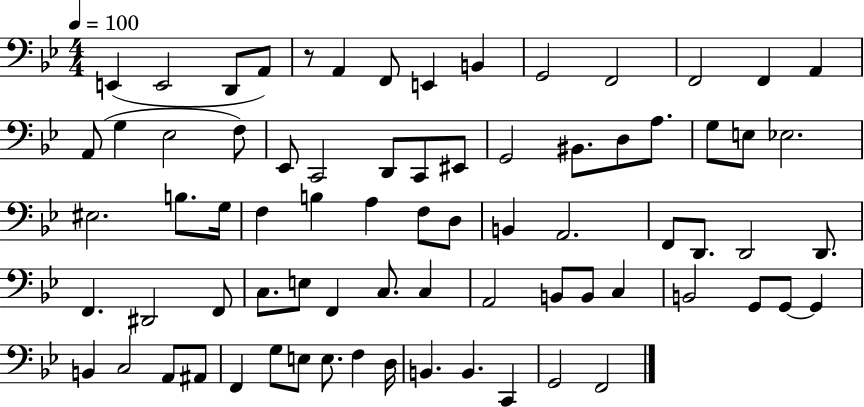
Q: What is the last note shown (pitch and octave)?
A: F2